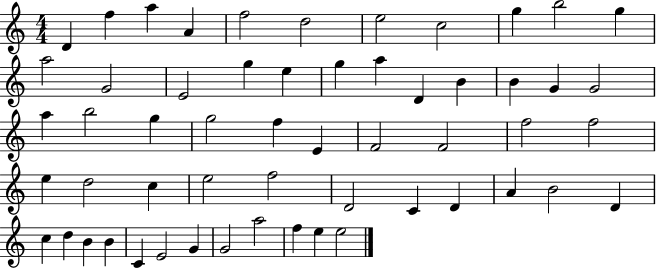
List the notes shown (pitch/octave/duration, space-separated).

D4/q F5/q A5/q A4/q F5/h D5/h E5/h C5/h G5/q B5/h G5/q A5/h G4/h E4/h G5/q E5/q G5/q A5/q D4/q B4/q B4/q G4/q G4/h A5/q B5/h G5/q G5/h F5/q E4/q F4/h F4/h F5/h F5/h E5/q D5/h C5/q E5/h F5/h D4/h C4/q D4/q A4/q B4/h D4/q C5/q D5/q B4/q B4/q C4/q E4/h G4/q G4/h A5/h F5/q E5/q E5/h